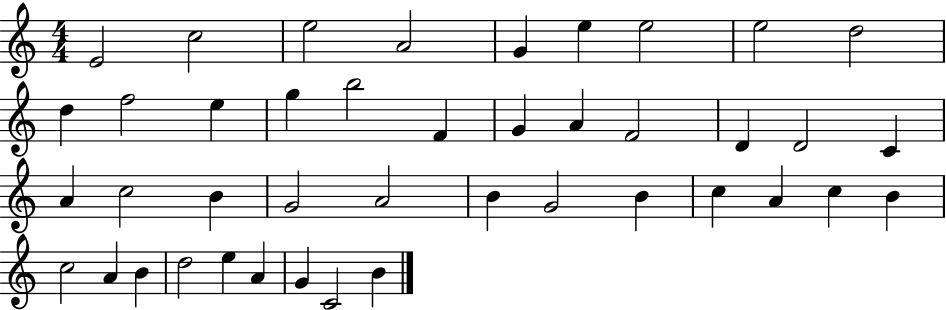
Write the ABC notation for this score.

X:1
T:
M:4/4
L:1/8
K:C
E4 c4 | e4 A4 | G2 e2 e4 | e4 d4 |
d2 f4 e2 | g2 b4 F2 | G2 A2 F4 | D2 D4 C2 |
A2 c4 B2 | G4 A4 | B2 G4 B2 | c2 A2 c2 B2 |
c4 A2 B2 | d4 e2 A2 | G2 C4 B2 |]